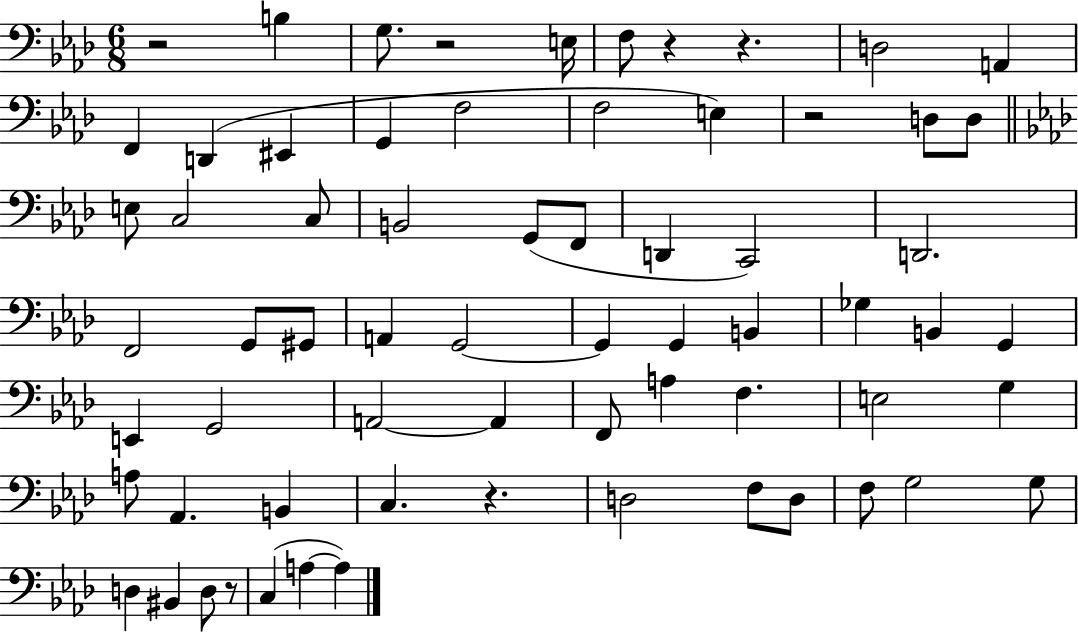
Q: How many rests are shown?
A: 7